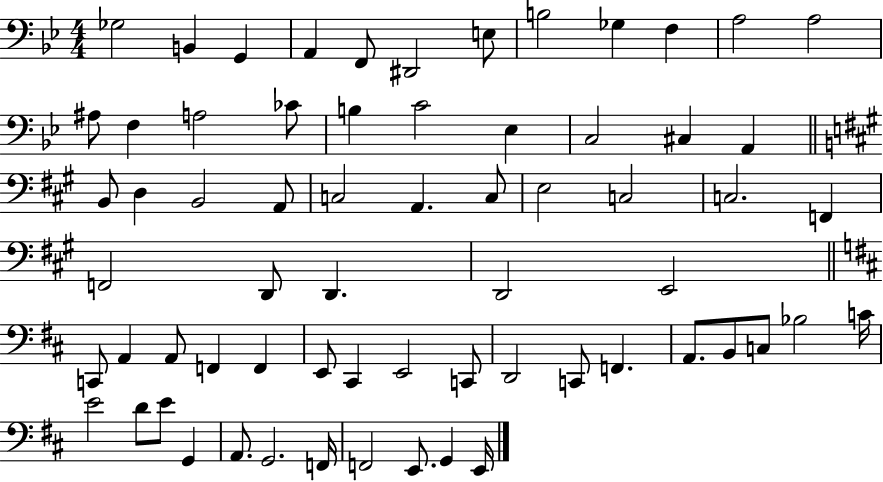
X:1
T:
M:4/4
L:1/8
K:Bb clef=bass
_G,4 =B,,2 =G,,2 | A,,2 F,, ^D,,4 =E, | =B,4 _G,2 F,2 | A,4 A,4 |
^A, F,2 =A,4 _C | =B,2 C4 E,2 | C,4 ^C,2 A,,2 ||
K:A clef=bass
B,, D,2 B,,4 A,, | =C,4 A,,3 =C, | E,4 =C,4 | =C,6 =F,,2 |
=F,,4 D,, D,,3 | D,,4 E,,4 ||
K:D clef=bass
=C,, A,,2 A,, =F,,2 =F,,2 | E,, C,,2 E,,4 =C,, | D,,4 =C,, =F,,3 | A,,3/2 B,, =C, _B,4 =C/2 |
E4 D E G,,2 | A,,3/2 G,,6 =F,,/2 | =F,,4 E,,3/2 G,,2 E,,/2 |]